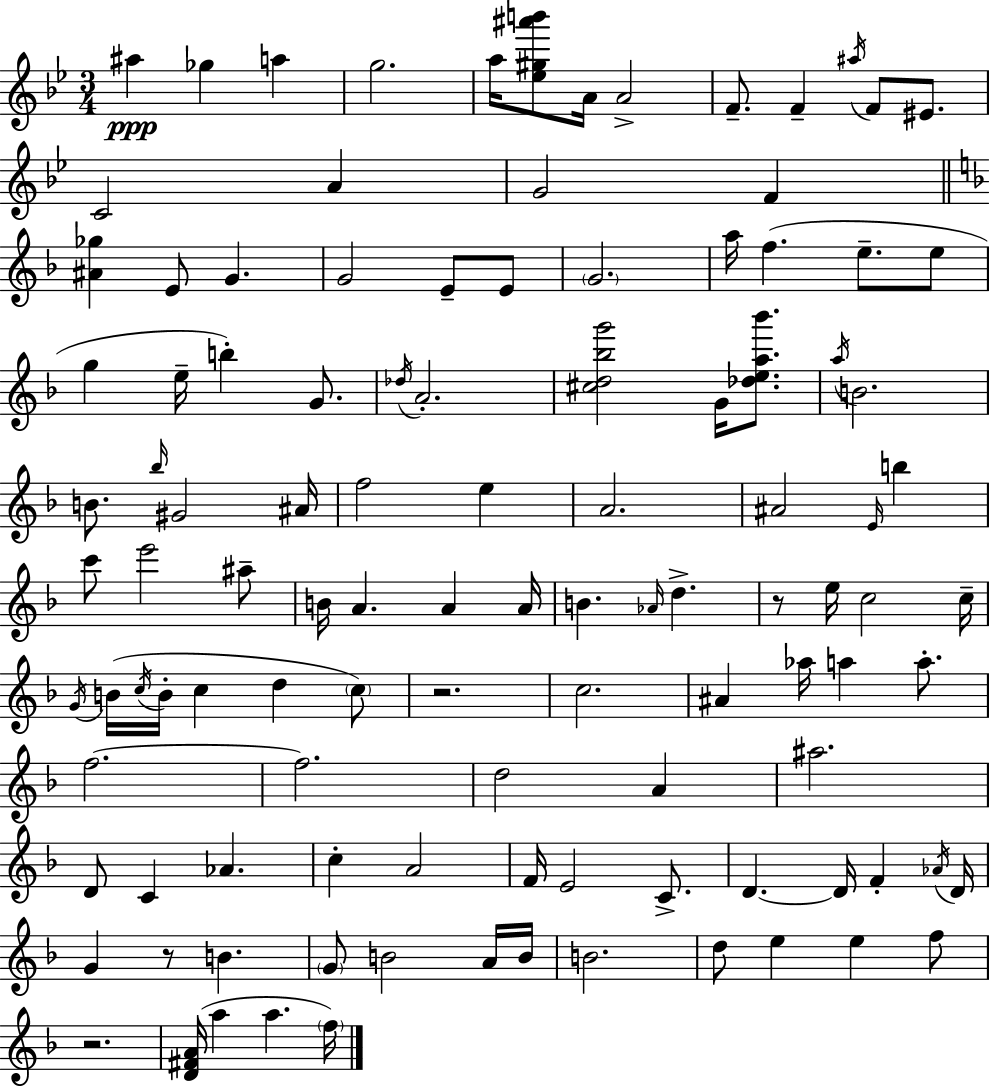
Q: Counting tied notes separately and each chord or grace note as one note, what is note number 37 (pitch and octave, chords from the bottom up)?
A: [Db5,E5,A5,Bb6]